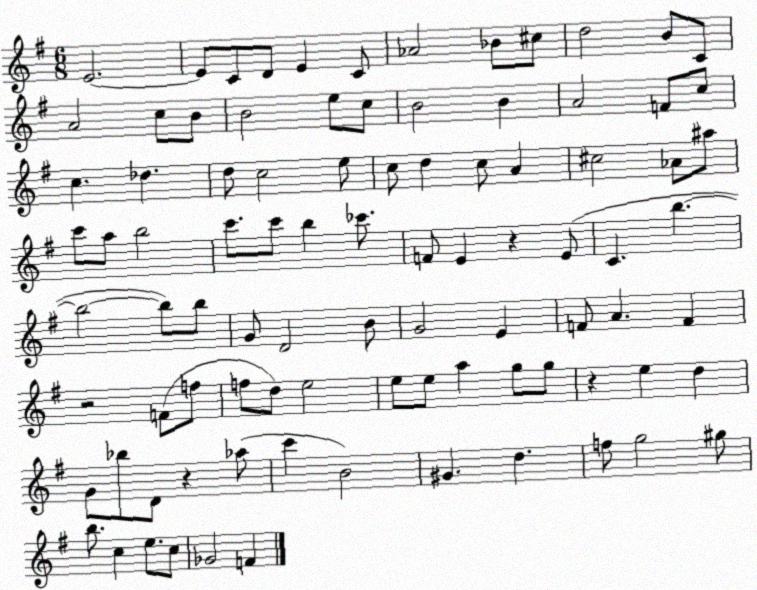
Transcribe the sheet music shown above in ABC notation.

X:1
T:
M:6/8
L:1/8
K:G
E6- | E C D E2 C | _A4 _B ^c | d4 B C |
A4 c B | B4 e c | B4 B2 | A4 =F c |
c3 _d3 | d c4 e | c d2 c A2 | ^c4 _A ^a |
c' a b4 | c'3/2 c' b2 _c'3/2 | =F E2 z2 (E | C3 b3- |
b4- b) b | G D4 B | G4 E2 | =F A3 =F2 |
z4 (=F =f | =f d) e4 | e e a2 g g | z2 e2 d2 |
G _b D z2 (_a | c'2 B4) | ^G3 d3 | =f g4 ^g |
b3/2 c2 e3/2 c | _G4 =F2 |]